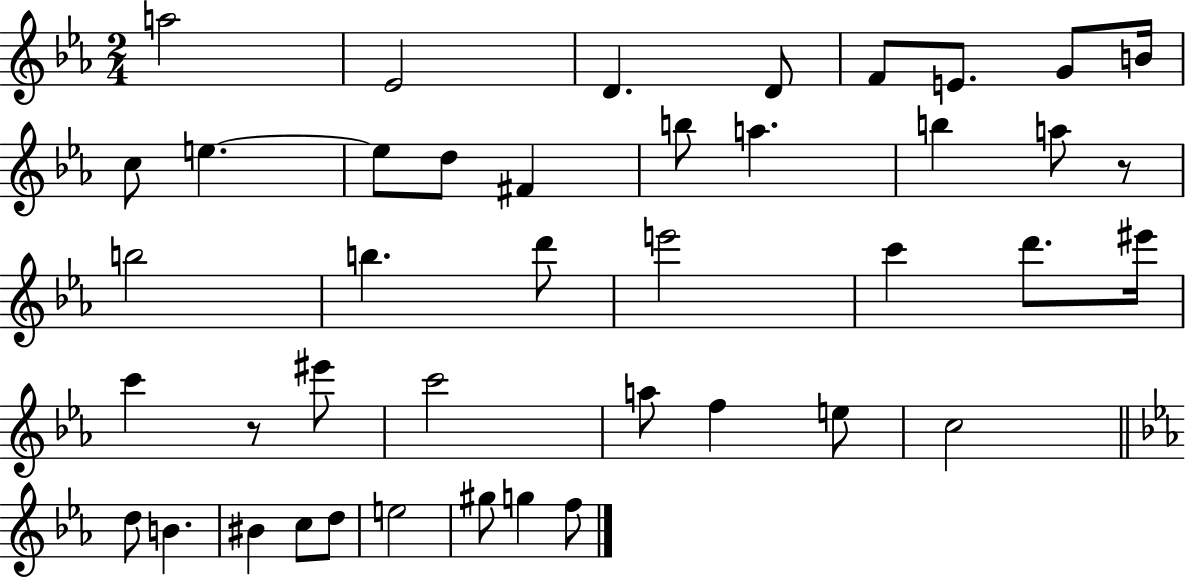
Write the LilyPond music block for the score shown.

{
  \clef treble
  \numericTimeSignature
  \time 2/4
  \key ees \major
  a''2 | ees'2 | d'4. d'8 | f'8 e'8. g'8 b'16 | \break c''8 e''4.~ | e''8 d''8 fis'4 | b''8 a''4. | b''4 a''8 r8 | \break b''2 | b''4. d'''8 | e'''2 | c'''4 d'''8. eis'''16 | \break c'''4 r8 eis'''8 | c'''2 | a''8 f''4 e''8 | c''2 | \break \bar "||" \break \key ees \major d''8 b'4. | bis'4 c''8 d''8 | e''2 | gis''8 g''4 f''8 | \break \bar "|."
}